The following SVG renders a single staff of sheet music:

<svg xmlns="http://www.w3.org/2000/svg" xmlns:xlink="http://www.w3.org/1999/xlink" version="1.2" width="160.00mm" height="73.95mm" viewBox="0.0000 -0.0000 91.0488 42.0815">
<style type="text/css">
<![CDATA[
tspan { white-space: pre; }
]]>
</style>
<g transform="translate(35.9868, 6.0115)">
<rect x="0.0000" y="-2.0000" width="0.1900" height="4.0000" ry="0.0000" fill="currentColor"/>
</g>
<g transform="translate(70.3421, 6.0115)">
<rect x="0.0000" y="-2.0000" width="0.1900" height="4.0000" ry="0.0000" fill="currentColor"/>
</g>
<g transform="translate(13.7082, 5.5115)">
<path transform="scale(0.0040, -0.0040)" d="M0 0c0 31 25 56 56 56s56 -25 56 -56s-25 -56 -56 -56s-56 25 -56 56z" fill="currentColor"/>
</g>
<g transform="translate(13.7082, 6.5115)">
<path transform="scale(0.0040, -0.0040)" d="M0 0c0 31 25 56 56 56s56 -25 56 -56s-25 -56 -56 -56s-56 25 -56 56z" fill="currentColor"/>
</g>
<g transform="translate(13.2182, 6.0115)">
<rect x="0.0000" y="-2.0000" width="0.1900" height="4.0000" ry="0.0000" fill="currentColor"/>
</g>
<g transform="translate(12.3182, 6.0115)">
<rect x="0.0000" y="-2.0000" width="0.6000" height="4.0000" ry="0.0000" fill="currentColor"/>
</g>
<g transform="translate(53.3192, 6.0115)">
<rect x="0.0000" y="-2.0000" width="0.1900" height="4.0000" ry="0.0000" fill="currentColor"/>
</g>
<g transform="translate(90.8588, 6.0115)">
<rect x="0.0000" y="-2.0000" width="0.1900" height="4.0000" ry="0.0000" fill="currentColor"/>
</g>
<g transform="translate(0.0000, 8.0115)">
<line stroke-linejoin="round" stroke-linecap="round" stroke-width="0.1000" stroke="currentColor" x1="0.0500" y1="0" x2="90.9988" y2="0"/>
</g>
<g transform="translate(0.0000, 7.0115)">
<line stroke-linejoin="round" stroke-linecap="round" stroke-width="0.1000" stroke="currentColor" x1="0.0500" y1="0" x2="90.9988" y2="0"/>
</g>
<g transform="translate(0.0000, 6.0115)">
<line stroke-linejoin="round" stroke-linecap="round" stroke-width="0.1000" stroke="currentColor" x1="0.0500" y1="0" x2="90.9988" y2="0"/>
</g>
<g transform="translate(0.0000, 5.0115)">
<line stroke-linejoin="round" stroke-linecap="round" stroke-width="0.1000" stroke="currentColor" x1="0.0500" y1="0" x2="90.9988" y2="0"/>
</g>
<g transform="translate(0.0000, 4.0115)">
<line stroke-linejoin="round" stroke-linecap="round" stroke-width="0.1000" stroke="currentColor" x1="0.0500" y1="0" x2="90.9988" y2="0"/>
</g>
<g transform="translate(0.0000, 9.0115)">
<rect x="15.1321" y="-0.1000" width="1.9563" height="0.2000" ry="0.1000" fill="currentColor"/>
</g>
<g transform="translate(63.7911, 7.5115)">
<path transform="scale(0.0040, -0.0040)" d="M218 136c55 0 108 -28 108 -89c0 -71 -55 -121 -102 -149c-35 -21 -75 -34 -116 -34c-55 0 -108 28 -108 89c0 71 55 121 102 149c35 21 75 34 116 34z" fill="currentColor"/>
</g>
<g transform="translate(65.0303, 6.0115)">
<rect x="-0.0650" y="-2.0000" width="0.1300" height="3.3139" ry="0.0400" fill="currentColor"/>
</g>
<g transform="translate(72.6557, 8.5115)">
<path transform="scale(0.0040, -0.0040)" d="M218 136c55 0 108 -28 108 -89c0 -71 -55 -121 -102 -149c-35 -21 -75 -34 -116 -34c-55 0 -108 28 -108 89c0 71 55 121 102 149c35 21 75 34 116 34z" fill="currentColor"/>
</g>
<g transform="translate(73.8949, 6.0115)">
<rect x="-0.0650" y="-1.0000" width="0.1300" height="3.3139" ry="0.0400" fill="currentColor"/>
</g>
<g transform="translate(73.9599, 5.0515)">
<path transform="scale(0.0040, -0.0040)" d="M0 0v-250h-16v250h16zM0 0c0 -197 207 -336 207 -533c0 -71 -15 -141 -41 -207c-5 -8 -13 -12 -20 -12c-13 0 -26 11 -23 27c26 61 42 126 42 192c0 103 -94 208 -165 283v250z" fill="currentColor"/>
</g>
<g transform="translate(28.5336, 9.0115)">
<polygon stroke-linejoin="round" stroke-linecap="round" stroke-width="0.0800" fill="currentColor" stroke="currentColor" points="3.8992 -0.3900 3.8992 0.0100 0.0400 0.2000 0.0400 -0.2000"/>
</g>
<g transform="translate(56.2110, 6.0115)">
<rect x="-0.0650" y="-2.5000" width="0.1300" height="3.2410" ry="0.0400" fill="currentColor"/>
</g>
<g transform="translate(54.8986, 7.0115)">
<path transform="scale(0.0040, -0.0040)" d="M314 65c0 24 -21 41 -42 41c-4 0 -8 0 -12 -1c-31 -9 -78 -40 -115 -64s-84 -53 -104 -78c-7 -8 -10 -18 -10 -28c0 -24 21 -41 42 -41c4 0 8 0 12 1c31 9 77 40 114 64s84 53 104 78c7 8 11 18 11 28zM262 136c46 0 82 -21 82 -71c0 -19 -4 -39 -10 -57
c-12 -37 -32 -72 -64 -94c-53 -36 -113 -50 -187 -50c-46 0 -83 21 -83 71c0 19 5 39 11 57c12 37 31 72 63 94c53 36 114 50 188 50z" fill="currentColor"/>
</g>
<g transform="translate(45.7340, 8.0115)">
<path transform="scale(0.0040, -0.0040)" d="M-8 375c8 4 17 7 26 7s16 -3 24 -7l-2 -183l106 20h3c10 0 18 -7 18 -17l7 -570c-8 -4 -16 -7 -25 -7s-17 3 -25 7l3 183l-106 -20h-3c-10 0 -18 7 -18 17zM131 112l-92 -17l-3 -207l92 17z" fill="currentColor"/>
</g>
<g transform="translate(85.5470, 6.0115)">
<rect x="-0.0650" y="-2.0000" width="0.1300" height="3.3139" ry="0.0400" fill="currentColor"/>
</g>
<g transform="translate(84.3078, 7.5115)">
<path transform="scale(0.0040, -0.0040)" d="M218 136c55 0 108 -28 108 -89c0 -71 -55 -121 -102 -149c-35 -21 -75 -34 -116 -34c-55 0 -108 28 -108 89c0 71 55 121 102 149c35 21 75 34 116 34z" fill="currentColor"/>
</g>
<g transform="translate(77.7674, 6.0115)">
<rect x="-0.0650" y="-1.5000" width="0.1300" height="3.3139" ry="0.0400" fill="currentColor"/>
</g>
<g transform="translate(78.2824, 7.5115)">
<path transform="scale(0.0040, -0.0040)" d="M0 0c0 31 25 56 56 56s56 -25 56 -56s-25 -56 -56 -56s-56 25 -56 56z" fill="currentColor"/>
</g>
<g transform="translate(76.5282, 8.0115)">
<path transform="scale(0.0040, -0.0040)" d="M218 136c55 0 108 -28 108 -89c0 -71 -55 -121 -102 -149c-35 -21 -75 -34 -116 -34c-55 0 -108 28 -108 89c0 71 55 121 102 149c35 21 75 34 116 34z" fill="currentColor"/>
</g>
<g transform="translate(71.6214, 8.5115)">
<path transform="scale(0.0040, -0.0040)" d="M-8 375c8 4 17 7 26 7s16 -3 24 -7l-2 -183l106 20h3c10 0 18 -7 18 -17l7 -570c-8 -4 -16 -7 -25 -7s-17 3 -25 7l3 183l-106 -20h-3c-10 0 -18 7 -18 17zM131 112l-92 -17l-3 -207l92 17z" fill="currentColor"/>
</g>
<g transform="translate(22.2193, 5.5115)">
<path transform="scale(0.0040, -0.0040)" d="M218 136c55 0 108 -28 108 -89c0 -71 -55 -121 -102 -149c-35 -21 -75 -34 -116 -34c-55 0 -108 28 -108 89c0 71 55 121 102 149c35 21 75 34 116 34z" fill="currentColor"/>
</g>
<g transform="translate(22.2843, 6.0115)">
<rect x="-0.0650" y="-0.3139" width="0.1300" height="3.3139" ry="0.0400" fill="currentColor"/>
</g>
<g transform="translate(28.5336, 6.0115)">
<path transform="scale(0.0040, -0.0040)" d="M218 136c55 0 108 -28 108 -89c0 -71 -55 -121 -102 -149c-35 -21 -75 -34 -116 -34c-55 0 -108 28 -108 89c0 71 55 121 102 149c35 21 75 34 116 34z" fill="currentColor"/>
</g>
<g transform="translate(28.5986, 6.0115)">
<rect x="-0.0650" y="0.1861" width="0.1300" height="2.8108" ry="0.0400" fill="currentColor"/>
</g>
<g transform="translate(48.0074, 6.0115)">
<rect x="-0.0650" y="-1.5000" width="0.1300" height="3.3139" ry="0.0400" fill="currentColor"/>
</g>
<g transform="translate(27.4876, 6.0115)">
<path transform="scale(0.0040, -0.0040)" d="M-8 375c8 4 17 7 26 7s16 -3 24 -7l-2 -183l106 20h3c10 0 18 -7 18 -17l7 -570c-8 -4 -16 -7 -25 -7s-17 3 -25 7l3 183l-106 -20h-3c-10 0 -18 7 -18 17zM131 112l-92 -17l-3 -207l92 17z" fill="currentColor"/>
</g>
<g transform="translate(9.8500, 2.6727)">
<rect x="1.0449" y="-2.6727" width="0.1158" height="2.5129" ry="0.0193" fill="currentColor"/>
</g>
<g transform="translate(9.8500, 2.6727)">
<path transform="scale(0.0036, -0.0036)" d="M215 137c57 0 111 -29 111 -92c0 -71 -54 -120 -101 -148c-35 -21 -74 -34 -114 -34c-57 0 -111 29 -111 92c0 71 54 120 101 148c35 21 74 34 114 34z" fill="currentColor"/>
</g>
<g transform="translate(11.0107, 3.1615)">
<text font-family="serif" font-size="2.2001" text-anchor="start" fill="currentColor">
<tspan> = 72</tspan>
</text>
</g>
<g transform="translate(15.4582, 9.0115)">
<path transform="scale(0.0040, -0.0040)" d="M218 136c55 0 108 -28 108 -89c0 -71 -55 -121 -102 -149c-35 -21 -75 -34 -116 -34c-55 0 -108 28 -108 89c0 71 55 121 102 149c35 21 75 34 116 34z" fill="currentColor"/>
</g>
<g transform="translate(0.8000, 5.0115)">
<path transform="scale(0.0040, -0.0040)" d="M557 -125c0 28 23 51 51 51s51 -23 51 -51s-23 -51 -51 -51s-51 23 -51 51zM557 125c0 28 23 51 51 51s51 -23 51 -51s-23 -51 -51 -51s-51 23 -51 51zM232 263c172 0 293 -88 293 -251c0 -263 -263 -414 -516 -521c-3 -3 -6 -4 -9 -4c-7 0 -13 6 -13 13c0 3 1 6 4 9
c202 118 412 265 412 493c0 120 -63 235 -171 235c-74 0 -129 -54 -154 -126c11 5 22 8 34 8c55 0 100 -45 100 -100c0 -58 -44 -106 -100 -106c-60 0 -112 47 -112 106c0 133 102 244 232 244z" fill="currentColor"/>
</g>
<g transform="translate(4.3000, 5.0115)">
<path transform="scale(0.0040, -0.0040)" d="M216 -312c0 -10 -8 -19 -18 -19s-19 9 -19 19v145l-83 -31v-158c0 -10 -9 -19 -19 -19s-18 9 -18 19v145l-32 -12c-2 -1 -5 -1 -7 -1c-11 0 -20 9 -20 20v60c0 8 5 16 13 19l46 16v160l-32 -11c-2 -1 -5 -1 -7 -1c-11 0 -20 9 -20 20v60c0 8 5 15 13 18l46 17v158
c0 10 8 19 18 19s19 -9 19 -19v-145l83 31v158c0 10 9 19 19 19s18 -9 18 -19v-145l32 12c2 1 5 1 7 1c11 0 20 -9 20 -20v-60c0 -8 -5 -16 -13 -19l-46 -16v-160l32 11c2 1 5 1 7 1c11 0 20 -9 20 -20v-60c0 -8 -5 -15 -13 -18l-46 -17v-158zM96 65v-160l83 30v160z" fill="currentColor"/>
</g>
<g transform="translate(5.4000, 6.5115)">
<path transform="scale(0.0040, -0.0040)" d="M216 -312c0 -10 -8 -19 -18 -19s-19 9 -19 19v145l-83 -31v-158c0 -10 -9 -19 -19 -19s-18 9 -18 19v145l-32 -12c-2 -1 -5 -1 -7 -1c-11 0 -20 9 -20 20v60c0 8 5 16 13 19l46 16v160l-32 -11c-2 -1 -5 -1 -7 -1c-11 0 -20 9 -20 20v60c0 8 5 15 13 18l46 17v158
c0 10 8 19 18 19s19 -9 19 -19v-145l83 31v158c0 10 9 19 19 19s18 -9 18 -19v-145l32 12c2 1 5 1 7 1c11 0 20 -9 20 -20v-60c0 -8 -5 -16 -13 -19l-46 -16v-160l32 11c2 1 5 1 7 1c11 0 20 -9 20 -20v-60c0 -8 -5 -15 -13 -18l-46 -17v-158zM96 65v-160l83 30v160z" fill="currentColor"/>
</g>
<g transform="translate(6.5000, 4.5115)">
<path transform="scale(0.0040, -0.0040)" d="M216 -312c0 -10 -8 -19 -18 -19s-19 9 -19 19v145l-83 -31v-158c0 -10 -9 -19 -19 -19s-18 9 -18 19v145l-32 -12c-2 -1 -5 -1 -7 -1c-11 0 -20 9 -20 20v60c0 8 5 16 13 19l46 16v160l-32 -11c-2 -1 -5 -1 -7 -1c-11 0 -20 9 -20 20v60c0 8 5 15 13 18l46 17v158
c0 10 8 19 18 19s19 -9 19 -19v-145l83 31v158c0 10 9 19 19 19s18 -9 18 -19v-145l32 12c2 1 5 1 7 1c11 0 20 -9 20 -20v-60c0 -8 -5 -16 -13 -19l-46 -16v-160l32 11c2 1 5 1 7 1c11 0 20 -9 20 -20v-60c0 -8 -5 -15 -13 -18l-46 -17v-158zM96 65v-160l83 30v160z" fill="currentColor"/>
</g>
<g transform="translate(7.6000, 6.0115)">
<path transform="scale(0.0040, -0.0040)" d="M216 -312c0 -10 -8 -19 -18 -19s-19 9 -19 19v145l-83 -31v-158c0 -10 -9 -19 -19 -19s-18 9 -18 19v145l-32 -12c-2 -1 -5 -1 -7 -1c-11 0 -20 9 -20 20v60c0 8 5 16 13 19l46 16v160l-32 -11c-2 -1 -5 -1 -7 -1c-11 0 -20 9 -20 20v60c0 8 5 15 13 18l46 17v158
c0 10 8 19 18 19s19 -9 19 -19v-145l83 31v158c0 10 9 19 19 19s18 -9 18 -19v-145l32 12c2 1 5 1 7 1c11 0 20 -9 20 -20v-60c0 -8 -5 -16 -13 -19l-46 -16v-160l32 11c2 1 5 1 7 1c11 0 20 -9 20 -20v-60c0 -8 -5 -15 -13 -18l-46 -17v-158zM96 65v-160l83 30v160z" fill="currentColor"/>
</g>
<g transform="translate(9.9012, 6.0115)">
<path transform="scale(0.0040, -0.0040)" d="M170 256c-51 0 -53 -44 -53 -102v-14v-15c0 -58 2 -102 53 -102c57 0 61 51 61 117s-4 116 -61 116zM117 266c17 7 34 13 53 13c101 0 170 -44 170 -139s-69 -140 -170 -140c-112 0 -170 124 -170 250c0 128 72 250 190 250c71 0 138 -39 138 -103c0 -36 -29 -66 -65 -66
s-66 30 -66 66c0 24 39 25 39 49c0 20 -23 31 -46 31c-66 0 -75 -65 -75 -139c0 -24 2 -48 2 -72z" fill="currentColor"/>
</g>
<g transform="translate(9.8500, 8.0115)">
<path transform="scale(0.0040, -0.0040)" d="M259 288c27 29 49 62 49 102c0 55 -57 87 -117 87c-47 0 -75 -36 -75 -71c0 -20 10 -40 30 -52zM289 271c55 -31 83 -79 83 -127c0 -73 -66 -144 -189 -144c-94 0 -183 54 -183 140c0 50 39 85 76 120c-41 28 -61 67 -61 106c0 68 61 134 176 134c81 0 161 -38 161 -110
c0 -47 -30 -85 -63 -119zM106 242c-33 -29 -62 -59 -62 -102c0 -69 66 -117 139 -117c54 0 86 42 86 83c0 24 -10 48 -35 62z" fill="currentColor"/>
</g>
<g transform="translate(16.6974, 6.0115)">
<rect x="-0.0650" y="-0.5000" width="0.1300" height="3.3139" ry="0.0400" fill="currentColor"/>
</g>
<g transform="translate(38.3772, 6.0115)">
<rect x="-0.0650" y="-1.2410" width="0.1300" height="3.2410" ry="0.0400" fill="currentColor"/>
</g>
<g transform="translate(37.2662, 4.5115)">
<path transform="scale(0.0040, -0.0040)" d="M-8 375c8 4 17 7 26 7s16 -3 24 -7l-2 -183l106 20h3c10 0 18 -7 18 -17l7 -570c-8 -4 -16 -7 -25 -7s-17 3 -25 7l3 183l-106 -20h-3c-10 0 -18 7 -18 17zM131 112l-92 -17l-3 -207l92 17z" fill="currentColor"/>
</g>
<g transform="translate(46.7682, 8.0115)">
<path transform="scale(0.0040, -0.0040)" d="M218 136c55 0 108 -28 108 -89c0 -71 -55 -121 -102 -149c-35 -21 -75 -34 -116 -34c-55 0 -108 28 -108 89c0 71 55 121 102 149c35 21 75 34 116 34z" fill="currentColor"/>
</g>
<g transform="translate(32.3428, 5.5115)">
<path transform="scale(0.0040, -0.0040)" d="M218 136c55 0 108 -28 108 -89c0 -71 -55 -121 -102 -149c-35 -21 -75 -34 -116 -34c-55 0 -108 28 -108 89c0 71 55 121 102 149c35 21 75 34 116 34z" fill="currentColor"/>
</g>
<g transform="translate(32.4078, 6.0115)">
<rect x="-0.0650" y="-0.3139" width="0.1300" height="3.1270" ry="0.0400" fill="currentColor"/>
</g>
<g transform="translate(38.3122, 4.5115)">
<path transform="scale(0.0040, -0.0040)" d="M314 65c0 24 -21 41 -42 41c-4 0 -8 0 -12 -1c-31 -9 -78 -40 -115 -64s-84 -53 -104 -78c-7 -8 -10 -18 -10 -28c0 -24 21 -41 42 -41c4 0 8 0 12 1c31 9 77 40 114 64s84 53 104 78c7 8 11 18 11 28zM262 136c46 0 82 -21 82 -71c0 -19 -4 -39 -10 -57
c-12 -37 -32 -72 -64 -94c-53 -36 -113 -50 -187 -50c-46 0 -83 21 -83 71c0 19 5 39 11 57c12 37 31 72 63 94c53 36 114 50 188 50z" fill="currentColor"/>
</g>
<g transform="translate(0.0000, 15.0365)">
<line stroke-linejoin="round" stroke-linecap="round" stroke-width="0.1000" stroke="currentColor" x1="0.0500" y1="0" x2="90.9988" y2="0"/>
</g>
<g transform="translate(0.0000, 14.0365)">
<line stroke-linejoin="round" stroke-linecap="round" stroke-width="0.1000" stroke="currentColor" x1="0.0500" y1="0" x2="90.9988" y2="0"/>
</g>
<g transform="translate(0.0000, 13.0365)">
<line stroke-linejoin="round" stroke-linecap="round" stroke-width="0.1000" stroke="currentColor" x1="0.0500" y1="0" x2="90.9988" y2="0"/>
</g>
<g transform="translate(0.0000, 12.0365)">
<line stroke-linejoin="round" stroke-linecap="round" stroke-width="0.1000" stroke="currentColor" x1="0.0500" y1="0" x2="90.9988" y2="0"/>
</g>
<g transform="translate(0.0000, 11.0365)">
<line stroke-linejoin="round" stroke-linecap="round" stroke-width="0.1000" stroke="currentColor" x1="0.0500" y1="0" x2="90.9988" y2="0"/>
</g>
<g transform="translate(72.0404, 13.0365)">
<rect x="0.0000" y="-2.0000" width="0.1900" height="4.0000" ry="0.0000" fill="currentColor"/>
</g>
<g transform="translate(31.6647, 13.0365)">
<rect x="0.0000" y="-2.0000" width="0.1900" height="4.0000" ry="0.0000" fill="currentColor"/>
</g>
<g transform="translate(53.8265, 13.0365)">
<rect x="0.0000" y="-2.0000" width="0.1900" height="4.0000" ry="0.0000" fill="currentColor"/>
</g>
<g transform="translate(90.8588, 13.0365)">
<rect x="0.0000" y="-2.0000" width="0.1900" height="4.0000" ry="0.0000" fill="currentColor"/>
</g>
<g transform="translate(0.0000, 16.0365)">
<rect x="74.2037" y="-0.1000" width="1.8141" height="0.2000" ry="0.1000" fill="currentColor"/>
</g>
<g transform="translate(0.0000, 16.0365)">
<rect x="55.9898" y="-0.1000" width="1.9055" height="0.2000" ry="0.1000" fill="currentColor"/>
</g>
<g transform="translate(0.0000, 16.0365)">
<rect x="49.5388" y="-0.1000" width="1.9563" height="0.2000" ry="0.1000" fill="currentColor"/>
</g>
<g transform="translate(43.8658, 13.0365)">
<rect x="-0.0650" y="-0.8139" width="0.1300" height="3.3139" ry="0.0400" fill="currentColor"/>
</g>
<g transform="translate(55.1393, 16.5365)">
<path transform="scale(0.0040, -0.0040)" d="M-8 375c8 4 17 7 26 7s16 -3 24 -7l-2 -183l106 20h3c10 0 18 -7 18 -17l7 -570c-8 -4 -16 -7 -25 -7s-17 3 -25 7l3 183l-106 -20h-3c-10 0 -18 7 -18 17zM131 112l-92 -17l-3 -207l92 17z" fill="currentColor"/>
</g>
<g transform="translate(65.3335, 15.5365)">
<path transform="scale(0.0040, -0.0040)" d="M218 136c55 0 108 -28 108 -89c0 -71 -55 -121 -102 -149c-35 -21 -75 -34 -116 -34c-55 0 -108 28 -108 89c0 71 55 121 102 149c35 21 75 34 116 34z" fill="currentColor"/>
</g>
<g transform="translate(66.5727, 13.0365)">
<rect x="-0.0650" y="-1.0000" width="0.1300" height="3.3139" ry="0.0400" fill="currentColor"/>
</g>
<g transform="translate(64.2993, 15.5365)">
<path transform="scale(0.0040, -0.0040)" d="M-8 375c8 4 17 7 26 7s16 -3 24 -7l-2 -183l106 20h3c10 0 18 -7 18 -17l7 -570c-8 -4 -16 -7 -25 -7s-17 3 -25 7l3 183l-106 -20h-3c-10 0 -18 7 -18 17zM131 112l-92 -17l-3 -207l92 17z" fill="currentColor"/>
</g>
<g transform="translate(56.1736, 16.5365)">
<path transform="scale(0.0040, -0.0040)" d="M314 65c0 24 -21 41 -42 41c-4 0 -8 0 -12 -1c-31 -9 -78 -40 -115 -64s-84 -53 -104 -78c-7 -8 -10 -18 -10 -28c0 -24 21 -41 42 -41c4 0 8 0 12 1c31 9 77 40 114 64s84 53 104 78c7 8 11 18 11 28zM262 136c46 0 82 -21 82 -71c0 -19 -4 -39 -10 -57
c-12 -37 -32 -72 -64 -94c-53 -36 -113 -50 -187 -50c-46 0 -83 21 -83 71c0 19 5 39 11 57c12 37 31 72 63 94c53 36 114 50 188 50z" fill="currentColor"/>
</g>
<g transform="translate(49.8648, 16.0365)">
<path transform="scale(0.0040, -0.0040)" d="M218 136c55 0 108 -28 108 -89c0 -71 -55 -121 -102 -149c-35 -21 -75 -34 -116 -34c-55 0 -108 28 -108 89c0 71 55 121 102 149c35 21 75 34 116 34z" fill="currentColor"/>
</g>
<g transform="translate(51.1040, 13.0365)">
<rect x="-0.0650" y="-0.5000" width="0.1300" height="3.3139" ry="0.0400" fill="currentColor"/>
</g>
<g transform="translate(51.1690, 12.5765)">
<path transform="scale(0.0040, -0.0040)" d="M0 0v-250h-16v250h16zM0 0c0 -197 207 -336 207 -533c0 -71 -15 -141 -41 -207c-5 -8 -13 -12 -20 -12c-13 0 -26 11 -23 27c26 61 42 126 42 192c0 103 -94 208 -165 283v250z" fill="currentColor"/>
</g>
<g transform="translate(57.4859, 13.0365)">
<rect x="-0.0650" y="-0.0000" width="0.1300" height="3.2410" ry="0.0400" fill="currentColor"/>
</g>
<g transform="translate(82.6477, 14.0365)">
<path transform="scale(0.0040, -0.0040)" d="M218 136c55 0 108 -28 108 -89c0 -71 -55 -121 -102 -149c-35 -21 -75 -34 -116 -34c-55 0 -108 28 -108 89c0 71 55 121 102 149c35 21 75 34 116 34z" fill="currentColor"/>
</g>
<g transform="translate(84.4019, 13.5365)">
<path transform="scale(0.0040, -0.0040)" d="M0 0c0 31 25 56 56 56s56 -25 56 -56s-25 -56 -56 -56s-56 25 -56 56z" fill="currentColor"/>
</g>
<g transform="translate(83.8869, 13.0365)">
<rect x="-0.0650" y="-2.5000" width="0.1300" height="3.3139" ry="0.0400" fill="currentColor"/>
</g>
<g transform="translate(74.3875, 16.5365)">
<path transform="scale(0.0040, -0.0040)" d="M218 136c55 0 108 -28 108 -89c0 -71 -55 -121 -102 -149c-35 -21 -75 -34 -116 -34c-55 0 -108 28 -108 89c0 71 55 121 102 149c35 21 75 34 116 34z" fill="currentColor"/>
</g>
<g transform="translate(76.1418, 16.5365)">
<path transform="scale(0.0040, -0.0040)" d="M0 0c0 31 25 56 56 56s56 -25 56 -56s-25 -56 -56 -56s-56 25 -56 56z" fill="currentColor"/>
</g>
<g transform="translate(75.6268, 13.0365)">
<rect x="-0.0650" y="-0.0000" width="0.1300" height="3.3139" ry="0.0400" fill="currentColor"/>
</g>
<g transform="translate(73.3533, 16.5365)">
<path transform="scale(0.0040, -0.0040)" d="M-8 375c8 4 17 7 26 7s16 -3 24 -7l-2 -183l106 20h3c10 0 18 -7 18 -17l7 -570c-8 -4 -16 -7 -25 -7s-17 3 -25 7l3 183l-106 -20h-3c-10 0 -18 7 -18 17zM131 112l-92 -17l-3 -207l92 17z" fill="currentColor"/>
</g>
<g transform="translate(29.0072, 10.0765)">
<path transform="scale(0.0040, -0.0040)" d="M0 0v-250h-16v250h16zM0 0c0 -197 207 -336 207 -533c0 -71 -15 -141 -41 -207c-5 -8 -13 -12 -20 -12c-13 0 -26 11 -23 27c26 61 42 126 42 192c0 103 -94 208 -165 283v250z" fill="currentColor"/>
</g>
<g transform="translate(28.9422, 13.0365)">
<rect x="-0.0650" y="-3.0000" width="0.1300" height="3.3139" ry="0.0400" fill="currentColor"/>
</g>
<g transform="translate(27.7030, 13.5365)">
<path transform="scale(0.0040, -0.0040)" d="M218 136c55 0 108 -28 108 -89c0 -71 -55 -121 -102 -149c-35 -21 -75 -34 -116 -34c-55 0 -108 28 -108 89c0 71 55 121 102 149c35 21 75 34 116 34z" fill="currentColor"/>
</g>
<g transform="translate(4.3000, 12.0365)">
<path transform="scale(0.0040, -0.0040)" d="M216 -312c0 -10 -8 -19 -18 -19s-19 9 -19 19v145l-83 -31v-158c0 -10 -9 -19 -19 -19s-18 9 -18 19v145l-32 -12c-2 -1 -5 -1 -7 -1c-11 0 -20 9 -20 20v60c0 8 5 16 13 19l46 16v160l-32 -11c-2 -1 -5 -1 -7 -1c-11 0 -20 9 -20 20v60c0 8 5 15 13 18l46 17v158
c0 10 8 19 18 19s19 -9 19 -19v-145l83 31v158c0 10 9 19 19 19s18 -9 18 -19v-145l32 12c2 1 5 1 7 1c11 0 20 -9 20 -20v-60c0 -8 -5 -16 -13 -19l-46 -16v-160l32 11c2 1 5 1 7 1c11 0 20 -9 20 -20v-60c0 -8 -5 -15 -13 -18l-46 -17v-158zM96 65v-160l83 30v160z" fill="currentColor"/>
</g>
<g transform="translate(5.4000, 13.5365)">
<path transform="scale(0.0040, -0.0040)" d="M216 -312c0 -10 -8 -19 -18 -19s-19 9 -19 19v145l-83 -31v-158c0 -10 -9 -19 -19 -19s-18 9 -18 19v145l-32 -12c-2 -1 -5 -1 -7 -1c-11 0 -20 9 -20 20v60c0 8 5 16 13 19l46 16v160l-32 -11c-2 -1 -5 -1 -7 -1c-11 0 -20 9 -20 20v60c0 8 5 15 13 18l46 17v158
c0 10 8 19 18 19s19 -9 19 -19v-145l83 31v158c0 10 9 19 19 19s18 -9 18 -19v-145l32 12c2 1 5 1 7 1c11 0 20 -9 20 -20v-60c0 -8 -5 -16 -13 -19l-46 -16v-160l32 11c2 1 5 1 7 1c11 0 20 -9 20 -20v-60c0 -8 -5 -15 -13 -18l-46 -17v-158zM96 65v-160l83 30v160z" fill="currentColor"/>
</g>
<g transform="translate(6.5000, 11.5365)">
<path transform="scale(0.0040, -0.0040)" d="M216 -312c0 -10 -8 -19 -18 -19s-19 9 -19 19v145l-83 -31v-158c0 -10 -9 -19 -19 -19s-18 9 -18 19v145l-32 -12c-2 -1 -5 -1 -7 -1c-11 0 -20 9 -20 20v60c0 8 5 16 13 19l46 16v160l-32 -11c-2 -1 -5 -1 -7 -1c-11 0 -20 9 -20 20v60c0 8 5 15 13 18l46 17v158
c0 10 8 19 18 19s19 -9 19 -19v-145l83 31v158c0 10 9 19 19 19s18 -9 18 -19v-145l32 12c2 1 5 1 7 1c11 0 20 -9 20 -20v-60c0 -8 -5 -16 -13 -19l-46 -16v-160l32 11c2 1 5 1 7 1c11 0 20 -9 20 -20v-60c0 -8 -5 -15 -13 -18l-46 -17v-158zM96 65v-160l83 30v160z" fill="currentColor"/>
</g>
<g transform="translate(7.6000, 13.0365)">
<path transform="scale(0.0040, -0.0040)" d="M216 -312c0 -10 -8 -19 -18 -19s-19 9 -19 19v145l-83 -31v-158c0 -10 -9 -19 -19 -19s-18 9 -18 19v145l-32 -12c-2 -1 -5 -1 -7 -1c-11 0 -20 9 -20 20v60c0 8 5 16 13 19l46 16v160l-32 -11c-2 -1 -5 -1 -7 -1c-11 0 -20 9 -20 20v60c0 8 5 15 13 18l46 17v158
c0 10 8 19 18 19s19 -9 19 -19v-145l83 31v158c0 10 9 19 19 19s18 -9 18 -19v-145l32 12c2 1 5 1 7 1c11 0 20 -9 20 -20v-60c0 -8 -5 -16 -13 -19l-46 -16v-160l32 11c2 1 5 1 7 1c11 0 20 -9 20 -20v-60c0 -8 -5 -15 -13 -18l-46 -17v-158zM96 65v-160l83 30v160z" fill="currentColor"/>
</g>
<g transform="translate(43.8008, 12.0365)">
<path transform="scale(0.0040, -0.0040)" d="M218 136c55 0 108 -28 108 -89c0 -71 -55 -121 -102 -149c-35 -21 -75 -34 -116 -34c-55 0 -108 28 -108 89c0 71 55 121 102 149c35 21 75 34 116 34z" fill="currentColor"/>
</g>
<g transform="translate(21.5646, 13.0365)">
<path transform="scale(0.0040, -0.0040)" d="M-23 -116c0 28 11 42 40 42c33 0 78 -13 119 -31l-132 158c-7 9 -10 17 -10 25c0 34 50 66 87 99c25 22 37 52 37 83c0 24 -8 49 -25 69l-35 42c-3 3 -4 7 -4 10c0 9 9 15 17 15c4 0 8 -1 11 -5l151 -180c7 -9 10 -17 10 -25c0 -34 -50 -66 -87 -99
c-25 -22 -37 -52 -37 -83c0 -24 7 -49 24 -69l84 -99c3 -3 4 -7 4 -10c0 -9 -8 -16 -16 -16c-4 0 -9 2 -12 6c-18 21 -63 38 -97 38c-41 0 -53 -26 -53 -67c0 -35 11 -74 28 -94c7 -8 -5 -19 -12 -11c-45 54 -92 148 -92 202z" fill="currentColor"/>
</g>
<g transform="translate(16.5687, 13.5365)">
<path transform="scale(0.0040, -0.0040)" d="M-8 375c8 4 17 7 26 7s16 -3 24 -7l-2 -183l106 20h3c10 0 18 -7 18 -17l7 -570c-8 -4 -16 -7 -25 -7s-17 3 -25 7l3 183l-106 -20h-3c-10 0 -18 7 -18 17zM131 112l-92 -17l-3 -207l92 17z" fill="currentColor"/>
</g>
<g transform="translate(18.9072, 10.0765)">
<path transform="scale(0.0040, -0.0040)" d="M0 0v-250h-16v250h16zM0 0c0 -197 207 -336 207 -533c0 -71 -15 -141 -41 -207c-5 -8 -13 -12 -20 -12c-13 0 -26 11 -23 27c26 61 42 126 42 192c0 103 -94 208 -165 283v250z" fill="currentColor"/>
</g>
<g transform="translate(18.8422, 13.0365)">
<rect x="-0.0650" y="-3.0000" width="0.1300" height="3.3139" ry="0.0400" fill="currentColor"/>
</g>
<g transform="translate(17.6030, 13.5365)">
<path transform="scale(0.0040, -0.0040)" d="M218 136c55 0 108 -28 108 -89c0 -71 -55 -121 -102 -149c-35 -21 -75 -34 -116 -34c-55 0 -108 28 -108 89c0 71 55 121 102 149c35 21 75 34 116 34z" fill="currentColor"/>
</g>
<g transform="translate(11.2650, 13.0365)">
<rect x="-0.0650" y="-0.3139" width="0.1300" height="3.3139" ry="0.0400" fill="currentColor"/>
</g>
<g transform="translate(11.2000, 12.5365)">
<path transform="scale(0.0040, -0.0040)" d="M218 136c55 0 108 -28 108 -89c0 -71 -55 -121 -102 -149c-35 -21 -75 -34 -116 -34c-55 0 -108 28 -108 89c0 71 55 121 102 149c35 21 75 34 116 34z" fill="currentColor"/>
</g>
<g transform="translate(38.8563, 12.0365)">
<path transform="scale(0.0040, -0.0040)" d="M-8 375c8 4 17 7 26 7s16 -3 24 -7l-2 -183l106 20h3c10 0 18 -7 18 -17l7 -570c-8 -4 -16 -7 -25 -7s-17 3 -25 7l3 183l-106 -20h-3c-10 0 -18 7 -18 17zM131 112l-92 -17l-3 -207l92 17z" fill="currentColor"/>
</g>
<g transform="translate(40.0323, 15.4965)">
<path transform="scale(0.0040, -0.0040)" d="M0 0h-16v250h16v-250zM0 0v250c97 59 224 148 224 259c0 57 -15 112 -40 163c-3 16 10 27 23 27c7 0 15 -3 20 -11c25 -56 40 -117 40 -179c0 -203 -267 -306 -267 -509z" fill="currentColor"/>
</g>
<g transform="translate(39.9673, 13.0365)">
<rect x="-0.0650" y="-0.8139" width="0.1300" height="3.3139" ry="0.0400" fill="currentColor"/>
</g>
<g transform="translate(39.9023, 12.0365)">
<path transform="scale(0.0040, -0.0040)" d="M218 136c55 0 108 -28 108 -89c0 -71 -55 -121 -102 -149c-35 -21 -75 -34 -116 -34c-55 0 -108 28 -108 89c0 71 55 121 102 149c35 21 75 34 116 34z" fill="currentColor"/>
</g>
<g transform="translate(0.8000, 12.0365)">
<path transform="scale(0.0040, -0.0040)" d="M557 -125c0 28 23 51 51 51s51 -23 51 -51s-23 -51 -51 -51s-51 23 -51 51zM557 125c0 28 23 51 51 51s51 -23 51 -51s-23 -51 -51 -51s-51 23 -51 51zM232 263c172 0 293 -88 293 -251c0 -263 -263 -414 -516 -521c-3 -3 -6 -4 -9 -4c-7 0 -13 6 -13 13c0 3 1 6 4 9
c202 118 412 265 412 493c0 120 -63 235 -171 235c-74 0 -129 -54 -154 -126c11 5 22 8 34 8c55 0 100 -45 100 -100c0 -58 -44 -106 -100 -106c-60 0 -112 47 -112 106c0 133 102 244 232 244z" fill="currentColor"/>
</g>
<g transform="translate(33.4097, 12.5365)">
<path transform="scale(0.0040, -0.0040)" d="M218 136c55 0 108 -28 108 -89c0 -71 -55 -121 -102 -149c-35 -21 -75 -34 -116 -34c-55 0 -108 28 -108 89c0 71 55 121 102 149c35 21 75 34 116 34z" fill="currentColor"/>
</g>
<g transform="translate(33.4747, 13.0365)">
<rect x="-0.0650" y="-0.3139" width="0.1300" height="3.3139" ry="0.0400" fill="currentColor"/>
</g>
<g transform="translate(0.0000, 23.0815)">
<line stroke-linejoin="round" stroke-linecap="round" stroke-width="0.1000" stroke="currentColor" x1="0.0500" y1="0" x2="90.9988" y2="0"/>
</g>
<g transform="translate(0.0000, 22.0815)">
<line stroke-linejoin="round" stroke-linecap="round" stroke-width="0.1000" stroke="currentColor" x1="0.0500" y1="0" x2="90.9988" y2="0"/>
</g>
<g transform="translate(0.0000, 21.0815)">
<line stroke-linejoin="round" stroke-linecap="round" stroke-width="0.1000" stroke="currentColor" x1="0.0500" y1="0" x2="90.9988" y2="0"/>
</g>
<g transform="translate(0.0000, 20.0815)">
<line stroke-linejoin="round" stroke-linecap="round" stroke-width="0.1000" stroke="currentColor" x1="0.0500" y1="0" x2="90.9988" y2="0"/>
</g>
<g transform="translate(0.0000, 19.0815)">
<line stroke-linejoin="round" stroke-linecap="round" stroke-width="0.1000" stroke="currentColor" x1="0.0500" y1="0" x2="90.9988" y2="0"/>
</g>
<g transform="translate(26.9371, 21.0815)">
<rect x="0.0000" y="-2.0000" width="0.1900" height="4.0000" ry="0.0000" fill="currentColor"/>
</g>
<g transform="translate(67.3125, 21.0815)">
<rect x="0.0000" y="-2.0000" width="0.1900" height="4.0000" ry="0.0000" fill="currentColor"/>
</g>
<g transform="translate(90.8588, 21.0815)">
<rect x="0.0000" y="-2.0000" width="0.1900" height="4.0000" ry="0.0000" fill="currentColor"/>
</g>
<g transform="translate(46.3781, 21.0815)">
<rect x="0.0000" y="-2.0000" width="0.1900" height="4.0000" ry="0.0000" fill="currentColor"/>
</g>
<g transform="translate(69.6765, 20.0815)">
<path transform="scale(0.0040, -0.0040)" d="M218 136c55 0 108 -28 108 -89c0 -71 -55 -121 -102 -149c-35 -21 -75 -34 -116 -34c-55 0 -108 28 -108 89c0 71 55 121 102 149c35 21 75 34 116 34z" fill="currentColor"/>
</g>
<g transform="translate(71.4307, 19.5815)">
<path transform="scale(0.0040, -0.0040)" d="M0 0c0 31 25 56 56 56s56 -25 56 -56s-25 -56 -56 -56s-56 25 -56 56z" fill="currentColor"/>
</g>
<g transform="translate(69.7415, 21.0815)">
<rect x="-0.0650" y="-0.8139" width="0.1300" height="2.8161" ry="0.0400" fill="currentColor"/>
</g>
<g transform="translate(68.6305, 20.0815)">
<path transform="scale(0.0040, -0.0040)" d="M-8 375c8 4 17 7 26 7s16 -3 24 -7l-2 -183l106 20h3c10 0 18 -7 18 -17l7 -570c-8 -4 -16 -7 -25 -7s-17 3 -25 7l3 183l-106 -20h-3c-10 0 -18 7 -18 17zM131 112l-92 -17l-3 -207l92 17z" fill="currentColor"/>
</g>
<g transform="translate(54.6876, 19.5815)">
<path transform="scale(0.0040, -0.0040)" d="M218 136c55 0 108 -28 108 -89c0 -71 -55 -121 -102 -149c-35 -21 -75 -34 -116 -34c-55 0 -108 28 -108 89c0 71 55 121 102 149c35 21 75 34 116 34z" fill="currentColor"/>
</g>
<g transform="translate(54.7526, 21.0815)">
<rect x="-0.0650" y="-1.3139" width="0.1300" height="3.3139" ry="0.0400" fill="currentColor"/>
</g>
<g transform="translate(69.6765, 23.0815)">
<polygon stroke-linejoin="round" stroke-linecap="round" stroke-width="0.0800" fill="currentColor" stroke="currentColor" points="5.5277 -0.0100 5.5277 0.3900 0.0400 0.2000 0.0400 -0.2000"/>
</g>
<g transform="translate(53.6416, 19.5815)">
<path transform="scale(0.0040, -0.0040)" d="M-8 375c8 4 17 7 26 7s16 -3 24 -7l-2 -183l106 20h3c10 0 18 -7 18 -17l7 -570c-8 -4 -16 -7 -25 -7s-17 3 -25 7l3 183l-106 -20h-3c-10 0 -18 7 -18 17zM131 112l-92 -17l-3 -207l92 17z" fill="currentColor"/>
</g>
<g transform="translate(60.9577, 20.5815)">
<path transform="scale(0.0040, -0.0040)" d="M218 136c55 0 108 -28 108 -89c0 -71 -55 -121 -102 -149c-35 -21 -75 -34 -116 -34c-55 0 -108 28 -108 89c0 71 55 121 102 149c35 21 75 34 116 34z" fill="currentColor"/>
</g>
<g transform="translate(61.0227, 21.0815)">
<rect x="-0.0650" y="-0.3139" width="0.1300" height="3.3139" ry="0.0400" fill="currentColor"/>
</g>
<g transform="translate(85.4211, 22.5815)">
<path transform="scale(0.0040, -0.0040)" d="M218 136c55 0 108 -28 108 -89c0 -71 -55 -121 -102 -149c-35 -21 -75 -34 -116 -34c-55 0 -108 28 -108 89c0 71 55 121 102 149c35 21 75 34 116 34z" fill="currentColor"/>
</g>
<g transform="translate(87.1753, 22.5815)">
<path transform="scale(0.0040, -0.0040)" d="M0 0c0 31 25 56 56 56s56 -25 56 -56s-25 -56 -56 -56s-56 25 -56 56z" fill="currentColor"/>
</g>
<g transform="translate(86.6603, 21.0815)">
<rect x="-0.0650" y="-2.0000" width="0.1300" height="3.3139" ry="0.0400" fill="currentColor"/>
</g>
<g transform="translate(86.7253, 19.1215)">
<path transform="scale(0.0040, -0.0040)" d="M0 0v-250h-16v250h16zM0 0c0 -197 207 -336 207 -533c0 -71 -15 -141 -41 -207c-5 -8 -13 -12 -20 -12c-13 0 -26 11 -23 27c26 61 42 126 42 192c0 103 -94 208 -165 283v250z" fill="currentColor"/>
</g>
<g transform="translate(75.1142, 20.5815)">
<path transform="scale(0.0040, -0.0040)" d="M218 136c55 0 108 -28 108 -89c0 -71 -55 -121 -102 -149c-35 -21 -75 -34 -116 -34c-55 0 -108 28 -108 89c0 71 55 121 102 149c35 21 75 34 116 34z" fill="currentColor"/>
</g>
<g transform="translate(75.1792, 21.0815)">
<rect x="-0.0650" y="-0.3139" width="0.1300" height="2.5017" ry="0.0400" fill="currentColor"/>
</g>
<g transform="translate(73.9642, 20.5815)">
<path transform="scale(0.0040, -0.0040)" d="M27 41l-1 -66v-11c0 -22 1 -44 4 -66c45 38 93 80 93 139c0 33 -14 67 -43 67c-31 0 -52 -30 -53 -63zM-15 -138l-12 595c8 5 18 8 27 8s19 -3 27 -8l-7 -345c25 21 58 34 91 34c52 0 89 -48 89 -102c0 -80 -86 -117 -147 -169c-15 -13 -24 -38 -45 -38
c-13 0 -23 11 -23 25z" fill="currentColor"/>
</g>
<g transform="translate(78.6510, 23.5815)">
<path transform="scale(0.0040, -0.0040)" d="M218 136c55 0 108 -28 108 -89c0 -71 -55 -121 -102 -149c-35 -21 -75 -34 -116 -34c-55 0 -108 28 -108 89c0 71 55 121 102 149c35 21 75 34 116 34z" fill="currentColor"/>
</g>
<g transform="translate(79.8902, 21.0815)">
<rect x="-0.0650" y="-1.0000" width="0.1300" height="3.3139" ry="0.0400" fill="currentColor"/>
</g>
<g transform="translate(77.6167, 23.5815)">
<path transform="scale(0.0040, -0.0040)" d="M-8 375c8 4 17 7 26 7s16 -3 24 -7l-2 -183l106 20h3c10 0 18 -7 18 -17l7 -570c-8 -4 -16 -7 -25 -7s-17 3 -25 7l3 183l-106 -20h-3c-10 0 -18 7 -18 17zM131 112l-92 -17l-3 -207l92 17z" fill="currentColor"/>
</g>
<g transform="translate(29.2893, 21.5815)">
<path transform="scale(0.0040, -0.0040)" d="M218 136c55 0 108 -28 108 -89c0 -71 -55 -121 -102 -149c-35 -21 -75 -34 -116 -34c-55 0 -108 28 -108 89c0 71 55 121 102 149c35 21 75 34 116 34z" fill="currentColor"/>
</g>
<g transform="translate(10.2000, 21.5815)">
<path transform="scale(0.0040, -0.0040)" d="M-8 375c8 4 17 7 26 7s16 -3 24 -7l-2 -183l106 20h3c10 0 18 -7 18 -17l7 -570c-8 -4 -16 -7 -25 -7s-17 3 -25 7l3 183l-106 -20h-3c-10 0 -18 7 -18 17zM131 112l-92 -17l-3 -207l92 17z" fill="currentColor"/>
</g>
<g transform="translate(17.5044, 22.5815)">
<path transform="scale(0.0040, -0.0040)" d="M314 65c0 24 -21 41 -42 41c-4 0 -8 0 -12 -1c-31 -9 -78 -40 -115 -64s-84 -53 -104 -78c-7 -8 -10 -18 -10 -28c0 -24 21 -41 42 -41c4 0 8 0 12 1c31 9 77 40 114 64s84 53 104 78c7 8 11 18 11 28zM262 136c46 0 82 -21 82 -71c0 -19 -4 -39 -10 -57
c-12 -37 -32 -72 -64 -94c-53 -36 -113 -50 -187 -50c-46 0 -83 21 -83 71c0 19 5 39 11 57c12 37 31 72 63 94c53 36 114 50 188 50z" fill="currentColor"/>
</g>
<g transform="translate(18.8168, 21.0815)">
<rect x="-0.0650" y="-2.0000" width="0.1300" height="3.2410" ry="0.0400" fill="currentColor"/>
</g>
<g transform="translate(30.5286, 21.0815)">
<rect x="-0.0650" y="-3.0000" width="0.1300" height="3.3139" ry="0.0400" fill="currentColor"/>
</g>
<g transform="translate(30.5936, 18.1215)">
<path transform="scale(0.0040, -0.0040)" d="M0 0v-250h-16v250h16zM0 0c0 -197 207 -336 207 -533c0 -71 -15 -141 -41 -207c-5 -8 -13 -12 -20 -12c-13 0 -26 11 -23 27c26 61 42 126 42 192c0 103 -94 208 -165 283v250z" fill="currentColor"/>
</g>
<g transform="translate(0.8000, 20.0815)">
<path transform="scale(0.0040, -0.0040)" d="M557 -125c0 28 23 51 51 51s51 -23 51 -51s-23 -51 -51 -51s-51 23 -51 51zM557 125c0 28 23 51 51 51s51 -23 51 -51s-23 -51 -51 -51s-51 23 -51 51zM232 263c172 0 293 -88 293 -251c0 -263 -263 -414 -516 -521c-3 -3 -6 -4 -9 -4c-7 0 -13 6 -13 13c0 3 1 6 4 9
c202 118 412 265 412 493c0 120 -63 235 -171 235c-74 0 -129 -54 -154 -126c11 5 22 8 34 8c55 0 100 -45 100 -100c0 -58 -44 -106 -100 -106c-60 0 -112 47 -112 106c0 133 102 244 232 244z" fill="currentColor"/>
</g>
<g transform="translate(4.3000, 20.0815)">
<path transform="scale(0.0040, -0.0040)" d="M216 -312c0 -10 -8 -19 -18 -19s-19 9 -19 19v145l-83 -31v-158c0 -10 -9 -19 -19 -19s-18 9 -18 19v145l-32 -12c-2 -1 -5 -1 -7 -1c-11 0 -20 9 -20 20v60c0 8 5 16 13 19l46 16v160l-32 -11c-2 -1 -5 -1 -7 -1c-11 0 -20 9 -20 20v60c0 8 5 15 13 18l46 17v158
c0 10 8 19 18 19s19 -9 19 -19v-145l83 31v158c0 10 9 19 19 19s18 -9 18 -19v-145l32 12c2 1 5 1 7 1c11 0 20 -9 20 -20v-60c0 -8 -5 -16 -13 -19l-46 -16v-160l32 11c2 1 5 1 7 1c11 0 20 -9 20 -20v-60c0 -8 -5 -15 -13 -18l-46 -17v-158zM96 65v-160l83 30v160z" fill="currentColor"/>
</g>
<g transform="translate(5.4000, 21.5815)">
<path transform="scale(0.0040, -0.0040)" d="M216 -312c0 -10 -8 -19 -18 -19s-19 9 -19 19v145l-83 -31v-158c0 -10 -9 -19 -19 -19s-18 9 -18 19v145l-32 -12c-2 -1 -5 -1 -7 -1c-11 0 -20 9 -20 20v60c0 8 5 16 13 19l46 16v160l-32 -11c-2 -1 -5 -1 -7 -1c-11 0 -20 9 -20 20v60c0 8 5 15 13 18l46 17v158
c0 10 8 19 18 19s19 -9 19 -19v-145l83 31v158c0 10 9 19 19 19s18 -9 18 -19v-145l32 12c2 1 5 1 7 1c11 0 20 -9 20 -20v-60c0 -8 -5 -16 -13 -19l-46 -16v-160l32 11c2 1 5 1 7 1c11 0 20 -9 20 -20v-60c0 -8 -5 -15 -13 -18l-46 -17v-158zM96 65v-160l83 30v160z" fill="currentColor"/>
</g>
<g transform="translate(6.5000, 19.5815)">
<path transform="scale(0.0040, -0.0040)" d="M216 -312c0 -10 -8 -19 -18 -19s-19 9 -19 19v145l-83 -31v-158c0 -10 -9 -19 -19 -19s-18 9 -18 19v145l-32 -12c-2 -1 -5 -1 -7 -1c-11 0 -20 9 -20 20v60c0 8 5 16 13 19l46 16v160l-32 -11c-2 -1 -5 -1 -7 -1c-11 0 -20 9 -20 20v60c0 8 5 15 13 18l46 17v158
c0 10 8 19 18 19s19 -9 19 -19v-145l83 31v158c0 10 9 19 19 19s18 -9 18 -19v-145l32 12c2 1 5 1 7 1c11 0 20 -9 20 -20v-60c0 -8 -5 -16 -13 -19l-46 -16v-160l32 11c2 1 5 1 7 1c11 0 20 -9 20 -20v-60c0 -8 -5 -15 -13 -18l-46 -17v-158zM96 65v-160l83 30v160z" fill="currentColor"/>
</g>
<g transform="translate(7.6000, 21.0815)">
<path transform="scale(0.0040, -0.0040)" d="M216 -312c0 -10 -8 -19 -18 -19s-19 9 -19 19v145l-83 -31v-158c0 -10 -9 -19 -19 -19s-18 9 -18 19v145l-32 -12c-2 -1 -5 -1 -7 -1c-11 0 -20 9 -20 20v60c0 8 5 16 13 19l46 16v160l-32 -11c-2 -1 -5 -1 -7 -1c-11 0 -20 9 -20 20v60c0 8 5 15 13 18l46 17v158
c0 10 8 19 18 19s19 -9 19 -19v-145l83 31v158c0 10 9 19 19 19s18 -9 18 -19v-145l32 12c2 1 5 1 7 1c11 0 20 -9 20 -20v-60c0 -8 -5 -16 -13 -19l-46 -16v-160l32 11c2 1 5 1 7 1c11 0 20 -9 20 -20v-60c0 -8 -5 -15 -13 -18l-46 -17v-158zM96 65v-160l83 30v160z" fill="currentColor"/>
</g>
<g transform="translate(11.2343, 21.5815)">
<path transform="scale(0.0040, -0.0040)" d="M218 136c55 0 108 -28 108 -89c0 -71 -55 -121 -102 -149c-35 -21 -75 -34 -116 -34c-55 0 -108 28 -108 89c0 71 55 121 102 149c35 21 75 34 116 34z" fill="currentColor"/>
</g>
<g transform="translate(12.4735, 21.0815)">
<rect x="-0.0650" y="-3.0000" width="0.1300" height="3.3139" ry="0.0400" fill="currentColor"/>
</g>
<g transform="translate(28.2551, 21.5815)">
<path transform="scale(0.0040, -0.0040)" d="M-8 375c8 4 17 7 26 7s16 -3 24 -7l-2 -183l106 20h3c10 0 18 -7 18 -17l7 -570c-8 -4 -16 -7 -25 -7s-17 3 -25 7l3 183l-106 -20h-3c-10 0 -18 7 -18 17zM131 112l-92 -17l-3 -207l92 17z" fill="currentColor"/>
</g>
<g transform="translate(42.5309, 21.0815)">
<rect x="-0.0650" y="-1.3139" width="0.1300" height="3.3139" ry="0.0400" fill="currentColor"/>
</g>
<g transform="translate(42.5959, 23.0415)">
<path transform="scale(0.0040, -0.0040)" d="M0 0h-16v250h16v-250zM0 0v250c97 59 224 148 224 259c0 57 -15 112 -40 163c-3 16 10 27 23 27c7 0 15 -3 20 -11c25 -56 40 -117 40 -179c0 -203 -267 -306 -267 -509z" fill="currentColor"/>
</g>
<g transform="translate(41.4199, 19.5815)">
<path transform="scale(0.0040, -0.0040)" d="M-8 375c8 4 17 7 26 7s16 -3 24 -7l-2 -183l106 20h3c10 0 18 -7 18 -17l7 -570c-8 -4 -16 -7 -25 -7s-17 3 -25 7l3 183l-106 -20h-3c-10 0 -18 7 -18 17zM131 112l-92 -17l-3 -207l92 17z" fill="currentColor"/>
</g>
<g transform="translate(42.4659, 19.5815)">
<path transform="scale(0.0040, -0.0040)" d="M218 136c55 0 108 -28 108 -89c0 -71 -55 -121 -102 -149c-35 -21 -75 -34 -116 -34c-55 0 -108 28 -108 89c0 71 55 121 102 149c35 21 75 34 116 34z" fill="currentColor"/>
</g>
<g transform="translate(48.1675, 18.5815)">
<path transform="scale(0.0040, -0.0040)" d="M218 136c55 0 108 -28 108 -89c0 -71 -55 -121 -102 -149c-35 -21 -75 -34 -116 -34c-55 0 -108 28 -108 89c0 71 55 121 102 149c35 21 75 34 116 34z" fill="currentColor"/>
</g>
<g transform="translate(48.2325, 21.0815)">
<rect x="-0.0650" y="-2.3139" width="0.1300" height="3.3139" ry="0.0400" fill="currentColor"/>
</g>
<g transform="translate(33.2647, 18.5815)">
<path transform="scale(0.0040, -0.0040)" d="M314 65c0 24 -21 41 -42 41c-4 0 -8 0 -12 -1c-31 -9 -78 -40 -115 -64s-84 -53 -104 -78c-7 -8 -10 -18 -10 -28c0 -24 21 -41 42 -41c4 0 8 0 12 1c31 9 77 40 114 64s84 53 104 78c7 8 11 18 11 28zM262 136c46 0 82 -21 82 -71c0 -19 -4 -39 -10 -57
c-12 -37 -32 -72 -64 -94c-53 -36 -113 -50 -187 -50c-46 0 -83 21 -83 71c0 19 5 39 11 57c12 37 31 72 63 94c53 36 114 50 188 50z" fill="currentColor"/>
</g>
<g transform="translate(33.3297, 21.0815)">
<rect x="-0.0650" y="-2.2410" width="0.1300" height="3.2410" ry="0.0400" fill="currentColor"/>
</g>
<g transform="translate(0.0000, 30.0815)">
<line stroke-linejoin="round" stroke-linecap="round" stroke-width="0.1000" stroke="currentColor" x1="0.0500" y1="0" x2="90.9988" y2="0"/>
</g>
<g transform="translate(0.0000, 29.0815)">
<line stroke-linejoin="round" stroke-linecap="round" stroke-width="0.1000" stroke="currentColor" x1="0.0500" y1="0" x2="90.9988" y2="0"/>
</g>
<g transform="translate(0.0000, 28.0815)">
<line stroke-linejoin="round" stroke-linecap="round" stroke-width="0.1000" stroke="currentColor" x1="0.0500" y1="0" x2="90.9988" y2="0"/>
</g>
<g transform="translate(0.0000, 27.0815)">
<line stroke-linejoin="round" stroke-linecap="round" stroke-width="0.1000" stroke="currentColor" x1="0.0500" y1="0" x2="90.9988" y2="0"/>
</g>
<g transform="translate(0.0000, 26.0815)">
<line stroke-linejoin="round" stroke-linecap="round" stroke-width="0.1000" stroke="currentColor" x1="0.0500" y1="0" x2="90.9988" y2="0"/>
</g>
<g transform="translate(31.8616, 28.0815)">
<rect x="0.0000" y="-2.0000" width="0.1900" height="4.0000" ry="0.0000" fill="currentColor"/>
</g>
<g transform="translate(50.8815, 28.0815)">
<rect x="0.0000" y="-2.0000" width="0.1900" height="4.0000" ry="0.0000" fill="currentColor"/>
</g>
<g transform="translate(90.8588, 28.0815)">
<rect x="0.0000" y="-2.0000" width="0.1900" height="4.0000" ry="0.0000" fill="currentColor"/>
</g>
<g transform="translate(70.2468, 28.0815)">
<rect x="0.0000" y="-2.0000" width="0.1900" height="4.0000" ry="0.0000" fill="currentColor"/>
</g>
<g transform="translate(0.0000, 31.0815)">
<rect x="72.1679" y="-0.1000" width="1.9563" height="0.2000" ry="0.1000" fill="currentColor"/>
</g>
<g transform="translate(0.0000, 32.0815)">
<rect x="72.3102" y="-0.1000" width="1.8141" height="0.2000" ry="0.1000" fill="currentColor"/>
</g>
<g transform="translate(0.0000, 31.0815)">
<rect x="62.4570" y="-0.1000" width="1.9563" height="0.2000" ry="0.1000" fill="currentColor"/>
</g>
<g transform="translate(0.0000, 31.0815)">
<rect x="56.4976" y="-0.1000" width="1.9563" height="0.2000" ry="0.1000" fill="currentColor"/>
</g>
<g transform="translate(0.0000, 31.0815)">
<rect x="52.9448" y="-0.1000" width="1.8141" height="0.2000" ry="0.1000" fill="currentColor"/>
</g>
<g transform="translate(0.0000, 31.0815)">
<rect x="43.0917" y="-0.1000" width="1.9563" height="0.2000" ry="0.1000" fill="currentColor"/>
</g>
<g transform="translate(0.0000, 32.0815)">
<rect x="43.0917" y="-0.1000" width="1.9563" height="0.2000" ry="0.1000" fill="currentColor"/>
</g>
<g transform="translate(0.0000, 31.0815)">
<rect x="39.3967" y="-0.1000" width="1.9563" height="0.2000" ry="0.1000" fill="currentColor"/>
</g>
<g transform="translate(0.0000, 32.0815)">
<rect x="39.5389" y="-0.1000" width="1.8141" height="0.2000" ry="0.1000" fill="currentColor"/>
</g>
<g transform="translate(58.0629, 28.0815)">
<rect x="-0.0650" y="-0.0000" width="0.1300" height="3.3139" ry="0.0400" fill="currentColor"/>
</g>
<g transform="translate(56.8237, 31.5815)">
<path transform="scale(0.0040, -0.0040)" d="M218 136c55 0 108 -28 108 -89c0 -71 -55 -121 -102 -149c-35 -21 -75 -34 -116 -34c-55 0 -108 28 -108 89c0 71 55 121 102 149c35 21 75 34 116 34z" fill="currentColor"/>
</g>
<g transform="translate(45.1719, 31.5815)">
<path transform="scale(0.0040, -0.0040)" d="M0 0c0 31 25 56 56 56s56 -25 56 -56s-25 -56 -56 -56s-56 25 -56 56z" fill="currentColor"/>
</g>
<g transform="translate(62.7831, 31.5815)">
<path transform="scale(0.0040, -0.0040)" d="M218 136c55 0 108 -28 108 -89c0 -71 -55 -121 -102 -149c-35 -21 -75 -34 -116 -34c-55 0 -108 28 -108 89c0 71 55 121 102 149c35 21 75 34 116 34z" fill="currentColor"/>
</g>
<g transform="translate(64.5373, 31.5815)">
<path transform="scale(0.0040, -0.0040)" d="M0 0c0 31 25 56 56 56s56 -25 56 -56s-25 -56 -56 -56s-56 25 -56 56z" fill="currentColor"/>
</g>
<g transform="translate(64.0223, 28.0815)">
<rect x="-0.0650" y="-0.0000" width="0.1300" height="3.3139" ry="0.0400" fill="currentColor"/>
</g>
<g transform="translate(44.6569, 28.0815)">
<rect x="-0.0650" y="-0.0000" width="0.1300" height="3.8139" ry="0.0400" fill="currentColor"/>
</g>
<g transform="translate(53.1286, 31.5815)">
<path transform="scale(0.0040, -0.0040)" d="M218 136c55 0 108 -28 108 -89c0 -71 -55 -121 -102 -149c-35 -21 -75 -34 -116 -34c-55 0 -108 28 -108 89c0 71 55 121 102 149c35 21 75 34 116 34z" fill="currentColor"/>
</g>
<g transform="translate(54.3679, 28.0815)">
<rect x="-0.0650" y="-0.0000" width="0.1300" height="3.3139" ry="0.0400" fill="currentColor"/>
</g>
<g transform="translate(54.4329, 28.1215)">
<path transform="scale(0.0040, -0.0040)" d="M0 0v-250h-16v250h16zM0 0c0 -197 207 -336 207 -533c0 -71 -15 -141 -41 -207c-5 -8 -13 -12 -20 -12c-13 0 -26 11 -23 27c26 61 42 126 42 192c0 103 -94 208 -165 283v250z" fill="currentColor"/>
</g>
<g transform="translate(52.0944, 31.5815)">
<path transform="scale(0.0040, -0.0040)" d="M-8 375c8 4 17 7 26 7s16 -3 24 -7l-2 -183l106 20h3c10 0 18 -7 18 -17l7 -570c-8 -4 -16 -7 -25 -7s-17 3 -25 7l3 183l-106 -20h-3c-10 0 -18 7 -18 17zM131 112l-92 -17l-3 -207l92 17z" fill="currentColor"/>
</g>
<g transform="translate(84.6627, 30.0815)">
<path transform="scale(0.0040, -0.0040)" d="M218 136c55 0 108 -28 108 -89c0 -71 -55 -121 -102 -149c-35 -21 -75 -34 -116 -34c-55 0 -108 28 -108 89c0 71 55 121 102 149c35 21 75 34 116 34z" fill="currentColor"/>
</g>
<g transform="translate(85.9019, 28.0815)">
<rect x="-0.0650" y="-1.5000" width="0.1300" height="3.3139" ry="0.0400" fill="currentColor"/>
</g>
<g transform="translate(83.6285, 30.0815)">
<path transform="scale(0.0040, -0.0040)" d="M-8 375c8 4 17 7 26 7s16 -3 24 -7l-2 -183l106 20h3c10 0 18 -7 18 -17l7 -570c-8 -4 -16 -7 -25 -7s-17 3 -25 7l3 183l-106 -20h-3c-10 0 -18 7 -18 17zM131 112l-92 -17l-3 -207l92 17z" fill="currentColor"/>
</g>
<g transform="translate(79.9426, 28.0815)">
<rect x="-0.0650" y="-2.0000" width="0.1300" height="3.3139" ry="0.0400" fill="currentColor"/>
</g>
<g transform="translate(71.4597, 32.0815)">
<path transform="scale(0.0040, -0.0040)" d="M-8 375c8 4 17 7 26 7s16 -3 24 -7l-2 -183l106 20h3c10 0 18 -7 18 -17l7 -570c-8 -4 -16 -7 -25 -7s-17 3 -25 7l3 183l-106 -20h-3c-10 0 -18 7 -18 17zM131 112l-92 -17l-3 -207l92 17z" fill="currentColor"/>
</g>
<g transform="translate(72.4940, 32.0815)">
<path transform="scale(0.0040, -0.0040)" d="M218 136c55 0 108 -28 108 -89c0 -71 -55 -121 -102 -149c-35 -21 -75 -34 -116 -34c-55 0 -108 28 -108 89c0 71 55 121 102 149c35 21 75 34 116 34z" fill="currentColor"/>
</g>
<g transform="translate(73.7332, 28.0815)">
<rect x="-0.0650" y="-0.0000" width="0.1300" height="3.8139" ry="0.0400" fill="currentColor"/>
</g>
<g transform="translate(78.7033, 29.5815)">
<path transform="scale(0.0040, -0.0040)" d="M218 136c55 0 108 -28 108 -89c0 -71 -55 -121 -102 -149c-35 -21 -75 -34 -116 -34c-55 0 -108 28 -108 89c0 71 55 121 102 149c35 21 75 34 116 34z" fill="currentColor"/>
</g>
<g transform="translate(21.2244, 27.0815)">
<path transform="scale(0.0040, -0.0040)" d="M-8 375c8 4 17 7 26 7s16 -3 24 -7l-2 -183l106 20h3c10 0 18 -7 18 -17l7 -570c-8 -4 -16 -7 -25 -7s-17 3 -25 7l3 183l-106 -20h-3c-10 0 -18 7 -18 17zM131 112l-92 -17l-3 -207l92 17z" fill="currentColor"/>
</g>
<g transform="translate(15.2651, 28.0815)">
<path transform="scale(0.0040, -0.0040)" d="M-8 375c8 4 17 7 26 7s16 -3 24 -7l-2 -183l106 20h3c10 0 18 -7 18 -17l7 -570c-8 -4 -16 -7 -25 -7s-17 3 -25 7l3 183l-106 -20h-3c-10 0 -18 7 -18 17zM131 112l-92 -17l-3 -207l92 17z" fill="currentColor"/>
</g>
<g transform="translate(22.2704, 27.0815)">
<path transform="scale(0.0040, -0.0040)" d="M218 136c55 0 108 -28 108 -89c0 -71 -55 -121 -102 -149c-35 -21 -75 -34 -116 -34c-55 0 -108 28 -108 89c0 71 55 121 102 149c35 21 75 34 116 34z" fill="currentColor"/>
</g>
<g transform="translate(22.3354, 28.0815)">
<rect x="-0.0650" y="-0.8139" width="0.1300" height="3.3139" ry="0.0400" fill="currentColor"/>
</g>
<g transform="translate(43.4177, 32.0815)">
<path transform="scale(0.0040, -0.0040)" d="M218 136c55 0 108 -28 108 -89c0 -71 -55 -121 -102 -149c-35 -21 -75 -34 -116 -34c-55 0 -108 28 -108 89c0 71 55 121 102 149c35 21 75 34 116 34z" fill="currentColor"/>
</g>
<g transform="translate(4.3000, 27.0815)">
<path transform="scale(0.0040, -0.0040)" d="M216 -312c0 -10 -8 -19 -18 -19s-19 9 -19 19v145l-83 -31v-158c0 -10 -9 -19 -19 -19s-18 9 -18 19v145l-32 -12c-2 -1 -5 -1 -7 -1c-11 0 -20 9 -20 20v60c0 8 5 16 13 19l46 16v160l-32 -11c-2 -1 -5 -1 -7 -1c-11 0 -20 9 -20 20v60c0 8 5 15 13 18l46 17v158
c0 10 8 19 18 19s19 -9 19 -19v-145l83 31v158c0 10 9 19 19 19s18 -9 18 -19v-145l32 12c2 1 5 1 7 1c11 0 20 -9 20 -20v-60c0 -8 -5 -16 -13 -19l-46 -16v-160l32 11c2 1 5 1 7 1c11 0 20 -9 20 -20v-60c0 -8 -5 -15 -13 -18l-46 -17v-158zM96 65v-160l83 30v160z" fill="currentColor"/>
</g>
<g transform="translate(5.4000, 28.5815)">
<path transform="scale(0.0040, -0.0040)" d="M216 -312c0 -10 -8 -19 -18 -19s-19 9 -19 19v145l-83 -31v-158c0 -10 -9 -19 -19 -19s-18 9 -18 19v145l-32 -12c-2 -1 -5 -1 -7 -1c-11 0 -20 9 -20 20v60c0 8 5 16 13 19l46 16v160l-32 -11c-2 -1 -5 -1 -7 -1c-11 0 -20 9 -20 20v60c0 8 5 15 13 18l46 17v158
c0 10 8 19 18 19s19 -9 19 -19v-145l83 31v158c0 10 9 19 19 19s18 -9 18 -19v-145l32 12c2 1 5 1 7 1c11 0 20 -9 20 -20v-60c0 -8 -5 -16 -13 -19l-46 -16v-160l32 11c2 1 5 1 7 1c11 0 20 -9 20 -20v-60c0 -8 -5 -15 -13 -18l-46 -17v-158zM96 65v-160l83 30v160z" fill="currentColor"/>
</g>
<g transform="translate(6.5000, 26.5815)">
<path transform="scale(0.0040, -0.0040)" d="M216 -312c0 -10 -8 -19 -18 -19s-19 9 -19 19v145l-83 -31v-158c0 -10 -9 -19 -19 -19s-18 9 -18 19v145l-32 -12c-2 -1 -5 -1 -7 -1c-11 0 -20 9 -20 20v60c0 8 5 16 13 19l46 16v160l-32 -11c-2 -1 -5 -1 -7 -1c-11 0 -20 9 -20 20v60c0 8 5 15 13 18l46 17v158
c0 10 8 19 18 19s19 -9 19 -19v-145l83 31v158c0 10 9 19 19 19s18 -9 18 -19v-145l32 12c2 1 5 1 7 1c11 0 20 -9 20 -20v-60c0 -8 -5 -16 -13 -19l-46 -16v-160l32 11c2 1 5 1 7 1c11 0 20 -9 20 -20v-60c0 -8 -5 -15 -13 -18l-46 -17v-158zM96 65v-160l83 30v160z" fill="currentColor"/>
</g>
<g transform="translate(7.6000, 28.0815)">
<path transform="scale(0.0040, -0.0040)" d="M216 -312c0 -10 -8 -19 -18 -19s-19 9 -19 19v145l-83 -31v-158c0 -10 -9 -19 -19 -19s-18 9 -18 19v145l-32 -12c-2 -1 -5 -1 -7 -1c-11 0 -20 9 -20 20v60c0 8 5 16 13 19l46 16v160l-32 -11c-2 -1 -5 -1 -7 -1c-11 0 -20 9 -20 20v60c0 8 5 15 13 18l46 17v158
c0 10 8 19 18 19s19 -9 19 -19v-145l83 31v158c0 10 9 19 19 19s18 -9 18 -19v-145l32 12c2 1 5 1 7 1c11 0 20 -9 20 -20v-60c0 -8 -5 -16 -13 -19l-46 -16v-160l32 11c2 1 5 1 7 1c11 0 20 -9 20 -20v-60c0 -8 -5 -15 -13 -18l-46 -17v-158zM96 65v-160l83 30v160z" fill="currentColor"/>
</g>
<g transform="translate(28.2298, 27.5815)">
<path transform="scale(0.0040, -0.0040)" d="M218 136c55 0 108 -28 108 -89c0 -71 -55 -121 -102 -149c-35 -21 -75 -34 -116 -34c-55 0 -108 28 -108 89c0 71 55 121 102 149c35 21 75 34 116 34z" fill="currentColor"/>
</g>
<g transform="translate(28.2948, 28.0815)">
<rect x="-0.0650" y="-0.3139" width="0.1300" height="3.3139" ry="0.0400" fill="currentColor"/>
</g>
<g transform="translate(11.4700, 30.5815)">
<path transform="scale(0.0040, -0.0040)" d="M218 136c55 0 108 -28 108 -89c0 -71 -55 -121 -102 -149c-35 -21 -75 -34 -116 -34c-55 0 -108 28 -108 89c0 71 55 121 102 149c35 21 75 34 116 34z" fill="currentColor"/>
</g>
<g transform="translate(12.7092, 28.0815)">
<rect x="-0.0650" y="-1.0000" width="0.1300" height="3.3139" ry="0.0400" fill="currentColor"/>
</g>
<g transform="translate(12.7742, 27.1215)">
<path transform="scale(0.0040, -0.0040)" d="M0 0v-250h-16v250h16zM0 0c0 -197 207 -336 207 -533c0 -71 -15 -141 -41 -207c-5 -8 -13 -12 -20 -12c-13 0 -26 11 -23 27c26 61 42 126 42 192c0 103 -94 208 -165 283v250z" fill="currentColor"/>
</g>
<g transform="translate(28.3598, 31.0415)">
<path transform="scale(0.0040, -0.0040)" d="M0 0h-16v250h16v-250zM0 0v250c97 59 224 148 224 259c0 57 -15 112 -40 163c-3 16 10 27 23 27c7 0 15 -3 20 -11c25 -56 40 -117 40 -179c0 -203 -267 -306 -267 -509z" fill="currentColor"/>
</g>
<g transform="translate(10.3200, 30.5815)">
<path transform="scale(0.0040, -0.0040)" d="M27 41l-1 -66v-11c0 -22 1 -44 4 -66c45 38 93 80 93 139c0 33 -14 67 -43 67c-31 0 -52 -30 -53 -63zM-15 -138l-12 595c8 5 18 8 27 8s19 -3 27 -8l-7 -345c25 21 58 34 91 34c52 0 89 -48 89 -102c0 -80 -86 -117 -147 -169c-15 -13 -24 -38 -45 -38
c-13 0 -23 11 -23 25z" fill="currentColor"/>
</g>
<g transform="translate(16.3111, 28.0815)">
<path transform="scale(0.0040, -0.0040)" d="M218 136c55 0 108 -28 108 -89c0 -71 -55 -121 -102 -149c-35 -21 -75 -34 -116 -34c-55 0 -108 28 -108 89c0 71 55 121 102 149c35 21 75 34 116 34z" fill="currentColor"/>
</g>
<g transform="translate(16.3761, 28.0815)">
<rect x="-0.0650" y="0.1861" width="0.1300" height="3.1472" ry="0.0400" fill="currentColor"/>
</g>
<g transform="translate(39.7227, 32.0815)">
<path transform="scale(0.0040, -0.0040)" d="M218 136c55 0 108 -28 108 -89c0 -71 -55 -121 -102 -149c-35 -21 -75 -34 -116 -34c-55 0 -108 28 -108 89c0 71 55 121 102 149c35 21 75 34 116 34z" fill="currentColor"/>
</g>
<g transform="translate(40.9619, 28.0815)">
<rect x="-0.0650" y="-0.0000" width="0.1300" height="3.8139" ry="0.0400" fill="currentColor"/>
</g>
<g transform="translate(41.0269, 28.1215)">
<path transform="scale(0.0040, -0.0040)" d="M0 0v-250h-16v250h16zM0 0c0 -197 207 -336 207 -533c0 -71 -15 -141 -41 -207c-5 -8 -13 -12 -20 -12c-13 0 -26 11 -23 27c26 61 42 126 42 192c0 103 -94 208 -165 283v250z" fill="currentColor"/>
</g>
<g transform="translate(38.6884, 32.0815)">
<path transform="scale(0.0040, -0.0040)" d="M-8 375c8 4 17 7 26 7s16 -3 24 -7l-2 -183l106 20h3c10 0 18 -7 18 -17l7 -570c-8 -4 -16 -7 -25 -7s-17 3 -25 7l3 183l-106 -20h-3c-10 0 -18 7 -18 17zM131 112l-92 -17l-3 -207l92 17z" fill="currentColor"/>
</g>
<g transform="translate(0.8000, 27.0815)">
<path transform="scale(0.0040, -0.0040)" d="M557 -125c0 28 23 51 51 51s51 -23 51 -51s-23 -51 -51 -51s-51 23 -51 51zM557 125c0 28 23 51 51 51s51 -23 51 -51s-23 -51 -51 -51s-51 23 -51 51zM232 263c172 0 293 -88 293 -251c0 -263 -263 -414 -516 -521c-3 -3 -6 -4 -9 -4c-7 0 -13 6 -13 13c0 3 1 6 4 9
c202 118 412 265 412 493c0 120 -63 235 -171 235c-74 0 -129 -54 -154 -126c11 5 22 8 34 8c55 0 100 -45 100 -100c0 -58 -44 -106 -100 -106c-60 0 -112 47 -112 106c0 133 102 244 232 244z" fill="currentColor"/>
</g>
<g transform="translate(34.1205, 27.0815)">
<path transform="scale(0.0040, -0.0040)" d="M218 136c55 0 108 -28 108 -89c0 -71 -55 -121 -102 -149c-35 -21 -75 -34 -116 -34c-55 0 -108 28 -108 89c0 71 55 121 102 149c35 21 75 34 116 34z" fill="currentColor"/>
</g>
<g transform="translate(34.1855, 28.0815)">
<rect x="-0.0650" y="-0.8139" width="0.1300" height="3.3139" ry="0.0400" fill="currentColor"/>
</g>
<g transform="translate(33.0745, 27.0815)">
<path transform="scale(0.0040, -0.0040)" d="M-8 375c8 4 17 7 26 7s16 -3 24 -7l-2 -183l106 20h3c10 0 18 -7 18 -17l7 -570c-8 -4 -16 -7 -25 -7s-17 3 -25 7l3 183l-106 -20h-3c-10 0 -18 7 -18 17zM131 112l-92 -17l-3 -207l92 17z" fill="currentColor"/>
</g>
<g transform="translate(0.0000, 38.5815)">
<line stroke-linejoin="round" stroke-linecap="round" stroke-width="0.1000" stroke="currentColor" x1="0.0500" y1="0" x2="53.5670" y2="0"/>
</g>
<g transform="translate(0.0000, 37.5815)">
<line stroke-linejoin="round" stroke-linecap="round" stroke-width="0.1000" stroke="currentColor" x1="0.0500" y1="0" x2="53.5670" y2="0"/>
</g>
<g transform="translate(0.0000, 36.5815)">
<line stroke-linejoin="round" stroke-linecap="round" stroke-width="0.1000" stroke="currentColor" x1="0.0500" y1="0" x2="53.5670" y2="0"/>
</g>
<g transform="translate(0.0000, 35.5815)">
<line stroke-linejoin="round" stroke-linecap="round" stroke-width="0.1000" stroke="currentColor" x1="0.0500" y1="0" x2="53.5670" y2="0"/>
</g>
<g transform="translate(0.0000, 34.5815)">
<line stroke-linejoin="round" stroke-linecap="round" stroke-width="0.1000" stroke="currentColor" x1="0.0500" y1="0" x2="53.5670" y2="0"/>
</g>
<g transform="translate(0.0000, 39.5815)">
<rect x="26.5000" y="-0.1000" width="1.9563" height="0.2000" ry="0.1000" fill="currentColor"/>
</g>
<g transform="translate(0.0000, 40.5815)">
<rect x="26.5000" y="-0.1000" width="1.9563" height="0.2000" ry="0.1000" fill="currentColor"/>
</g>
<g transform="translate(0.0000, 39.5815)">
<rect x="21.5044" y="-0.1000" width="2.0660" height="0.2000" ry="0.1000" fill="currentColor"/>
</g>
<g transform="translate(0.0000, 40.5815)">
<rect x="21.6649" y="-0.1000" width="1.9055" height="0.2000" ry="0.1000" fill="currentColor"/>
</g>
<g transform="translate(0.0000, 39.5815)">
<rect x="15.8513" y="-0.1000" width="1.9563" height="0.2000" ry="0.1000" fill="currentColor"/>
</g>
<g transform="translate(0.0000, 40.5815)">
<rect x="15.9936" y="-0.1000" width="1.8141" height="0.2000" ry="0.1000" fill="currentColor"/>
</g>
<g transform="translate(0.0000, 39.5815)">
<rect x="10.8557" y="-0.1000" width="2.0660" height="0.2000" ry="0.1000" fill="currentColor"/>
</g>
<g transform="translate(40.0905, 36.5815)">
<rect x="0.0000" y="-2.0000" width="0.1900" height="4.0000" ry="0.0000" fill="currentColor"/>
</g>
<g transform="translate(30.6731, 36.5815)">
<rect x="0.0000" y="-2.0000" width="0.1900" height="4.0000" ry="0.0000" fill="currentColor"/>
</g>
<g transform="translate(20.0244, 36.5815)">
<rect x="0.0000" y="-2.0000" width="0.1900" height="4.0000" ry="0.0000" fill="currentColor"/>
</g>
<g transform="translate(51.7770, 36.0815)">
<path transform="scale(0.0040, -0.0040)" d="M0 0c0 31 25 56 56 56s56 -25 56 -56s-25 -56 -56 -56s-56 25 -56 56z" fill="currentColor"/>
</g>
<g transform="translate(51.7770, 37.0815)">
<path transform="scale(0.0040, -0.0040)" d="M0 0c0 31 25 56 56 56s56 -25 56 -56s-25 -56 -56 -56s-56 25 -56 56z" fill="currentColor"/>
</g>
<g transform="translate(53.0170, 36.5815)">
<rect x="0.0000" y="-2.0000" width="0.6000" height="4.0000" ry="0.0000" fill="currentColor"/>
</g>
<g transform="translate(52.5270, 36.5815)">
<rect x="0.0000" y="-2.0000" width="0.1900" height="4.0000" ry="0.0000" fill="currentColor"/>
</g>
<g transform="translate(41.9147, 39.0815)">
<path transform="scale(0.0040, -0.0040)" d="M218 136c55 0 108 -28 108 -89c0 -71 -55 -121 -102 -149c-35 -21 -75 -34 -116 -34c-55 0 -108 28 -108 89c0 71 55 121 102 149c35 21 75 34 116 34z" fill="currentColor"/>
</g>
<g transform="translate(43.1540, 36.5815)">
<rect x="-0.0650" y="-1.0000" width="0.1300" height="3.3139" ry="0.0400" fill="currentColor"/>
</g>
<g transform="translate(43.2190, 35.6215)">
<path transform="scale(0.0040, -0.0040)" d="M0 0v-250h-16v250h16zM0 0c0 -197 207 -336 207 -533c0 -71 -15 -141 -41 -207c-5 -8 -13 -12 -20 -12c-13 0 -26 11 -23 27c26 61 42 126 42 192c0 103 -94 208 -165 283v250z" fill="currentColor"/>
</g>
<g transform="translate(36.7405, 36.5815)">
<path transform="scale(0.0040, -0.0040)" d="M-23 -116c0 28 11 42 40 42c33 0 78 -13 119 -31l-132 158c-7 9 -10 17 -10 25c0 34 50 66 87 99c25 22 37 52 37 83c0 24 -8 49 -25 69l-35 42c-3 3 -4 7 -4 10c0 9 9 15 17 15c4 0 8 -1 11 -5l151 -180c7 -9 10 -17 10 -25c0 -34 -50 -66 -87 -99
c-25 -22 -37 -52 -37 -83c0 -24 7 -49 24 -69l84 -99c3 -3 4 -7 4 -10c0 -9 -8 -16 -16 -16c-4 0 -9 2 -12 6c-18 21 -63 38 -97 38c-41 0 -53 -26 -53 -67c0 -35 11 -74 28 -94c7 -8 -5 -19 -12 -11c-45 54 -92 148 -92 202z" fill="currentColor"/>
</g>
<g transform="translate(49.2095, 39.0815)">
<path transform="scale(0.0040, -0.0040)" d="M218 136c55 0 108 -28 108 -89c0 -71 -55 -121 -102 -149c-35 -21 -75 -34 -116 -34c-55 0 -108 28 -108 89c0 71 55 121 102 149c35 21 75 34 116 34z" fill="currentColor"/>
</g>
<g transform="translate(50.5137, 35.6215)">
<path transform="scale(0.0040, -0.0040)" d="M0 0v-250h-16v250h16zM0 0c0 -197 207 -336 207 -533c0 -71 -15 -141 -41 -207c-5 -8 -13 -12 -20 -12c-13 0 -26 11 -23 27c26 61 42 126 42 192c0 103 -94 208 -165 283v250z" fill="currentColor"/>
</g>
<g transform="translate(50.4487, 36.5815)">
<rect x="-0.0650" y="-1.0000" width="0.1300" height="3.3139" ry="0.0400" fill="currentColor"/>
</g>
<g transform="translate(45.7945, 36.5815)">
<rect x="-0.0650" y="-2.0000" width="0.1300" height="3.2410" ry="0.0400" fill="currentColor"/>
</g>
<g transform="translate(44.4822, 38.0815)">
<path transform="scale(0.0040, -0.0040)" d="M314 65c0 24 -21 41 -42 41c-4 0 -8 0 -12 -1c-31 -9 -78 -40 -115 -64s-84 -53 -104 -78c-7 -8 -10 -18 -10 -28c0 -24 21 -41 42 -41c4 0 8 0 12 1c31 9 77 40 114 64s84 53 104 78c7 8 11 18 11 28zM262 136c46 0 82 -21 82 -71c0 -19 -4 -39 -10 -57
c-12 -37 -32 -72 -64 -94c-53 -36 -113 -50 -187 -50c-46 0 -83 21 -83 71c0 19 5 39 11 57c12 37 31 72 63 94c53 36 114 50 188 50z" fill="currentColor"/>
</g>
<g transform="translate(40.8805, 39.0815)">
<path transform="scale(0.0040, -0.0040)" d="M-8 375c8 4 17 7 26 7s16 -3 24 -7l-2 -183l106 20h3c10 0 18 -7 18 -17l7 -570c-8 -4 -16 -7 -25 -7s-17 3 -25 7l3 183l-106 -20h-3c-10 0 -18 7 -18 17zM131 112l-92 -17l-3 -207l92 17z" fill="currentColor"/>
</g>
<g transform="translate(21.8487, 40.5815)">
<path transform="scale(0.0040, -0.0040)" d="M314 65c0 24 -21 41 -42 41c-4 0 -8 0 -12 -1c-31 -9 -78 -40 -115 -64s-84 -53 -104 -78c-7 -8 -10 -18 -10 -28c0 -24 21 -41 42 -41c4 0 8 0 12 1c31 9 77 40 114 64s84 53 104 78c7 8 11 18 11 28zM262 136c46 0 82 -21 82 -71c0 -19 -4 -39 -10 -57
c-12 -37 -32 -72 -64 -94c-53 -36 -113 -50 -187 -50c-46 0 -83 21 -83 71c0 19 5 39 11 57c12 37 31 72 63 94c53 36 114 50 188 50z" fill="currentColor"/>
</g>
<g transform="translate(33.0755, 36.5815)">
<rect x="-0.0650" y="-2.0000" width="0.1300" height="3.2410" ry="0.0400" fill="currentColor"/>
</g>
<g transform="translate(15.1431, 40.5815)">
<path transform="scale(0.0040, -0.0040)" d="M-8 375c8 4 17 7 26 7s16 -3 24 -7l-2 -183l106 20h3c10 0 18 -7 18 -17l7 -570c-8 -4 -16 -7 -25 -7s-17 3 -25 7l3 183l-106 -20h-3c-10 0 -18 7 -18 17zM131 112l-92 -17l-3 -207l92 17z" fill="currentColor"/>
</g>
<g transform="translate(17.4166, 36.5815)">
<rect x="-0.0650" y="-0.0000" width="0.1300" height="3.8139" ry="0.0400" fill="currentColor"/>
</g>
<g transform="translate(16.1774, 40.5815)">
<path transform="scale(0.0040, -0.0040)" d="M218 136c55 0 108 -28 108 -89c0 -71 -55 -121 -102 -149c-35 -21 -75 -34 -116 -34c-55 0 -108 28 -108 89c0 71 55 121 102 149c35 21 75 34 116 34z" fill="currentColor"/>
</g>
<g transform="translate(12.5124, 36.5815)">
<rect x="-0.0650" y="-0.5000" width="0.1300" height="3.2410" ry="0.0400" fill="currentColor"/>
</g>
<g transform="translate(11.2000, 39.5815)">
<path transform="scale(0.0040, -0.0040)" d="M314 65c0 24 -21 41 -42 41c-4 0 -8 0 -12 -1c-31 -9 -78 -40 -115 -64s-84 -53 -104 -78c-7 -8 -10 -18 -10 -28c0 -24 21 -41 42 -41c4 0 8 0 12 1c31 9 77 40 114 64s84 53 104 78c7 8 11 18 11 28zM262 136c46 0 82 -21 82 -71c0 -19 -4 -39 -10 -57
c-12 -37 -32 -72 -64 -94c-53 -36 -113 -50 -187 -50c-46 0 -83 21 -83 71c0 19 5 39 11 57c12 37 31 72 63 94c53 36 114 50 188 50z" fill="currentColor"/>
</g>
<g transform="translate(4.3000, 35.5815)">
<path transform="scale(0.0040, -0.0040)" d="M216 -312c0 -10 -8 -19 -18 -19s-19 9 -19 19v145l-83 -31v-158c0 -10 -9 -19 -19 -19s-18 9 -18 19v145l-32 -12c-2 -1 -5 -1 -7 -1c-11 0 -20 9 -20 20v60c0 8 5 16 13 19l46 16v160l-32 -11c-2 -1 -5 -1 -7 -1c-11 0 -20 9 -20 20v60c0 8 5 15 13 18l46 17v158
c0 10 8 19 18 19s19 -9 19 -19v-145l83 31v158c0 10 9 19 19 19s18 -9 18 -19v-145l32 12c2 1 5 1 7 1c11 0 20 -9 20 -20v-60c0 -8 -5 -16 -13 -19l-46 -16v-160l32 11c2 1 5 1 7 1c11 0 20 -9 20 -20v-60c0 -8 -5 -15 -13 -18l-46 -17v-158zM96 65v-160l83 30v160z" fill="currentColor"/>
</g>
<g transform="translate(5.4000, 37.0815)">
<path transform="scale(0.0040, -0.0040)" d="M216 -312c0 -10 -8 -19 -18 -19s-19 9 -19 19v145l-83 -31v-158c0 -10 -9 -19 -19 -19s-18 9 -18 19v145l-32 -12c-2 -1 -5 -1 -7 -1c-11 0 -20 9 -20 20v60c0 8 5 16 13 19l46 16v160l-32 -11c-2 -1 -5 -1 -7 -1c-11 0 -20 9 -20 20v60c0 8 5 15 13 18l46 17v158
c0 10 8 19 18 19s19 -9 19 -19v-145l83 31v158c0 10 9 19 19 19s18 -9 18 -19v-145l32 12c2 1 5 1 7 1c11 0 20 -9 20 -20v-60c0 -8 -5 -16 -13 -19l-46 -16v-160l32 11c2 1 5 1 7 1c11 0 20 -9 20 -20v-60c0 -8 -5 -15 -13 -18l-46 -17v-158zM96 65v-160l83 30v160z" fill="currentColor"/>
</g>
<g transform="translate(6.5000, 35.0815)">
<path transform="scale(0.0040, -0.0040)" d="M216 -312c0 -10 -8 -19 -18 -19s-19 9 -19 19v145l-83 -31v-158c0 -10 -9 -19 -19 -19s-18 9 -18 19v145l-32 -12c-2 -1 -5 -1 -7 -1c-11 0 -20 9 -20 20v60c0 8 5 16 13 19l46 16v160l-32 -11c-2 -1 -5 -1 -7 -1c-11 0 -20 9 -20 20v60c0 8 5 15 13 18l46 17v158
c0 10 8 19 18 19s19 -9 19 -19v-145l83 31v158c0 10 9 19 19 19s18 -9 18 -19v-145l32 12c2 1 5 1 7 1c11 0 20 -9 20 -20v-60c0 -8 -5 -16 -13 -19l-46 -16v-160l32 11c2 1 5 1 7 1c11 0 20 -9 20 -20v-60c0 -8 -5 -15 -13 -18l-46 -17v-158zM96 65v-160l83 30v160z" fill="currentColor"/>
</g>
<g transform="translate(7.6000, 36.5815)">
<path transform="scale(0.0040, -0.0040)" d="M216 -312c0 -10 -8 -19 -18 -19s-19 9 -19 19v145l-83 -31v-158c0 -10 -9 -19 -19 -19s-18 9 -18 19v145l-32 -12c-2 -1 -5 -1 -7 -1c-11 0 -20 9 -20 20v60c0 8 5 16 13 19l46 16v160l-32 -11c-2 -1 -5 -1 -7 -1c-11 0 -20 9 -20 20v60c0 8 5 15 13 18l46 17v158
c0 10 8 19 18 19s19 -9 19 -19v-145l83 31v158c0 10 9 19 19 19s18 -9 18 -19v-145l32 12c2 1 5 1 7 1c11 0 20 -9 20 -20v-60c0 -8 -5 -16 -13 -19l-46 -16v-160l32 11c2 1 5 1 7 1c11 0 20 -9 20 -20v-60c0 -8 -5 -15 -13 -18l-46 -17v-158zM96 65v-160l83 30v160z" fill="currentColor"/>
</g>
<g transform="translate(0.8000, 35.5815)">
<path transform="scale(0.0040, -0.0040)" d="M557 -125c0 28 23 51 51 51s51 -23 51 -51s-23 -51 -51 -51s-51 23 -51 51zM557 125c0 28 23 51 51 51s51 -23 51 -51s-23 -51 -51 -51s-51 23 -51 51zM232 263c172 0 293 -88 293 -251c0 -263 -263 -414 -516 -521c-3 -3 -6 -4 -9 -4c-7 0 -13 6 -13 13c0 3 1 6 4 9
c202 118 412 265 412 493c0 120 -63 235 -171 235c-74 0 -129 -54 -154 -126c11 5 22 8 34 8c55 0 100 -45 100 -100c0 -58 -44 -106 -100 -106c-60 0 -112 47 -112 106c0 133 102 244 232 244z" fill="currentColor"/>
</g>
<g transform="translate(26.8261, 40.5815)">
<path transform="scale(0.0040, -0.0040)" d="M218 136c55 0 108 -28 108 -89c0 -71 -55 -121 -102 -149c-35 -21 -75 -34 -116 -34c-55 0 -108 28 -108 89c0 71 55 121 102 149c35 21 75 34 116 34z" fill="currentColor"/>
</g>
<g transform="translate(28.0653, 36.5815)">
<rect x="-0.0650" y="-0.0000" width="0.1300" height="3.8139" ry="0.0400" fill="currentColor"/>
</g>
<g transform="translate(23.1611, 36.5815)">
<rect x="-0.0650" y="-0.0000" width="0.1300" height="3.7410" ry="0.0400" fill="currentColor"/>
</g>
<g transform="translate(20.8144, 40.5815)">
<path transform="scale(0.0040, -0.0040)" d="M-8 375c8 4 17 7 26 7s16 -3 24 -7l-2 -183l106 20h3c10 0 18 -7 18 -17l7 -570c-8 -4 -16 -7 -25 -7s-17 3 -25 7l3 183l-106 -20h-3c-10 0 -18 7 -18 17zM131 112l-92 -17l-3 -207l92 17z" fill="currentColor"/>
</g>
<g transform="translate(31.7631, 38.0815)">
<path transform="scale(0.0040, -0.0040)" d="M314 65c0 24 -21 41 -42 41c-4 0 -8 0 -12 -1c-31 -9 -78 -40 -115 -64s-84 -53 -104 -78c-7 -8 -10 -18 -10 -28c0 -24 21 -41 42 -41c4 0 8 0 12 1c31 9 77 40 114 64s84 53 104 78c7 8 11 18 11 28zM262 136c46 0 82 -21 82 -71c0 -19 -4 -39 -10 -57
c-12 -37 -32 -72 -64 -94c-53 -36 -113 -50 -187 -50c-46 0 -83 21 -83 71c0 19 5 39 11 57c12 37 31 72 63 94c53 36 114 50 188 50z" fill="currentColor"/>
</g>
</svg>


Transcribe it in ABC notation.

X:1
T:
M:6/8
L:1/8
Q:1/4=72
K:E clef=bass
|: E,,2 E,2 =D, E, | =G,4 =G,,2 | B,,4 A,,2 | =F,, G,,3 A,,2 |
E,2 =C, z2 =C, | E,2 =F, =F,2 E,, | =D,,4 =F,,2 | =D,,3 B,,3 |
=C,2 A,,4 | =C, B,4 =G, | B,2 =G,2 E,2 | =F,3/2 _E, =F,,2 A,,3/2 |
_F,, =D,2 =F,2 E, | =F,2 =C,, =C,,3 | =D,, =D,,2 =D,,3 | =C,,2 A,,2 =G,,2 |
E,,4 =C,,2 | =C,,4 =C,,2 | A,,4 z2 | =F,, A,,4 =F,, :|